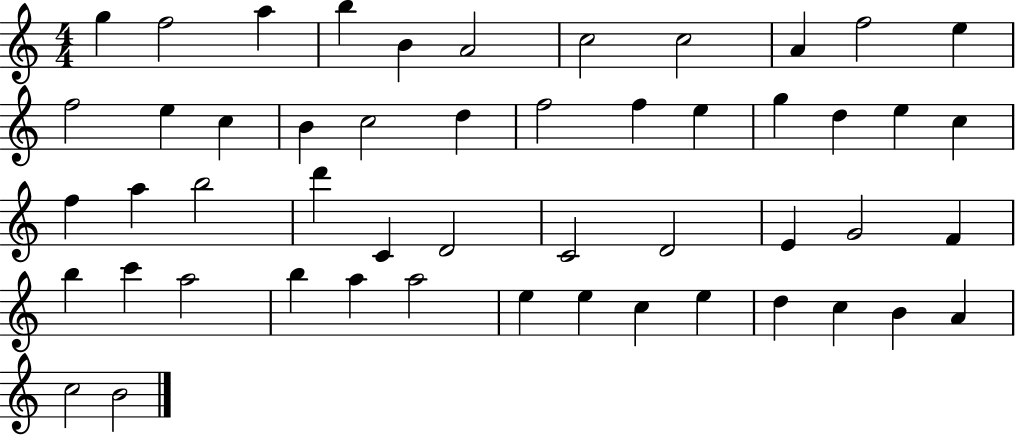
X:1
T:
M:4/4
L:1/8
K:C
g2 f4 a2 | b2 B2 A4 | c4 c4 | A2 f4 e2 |
f4 e2 c2 | B2 c4 d2 | f4 f2 e2 | g2 d2 e2 c2 |
f2 a2 b4 | d'2 C2 D4 | C4 D4 | E2 G4 F2 |
b2 c'2 a4 | b2 a2 a4 | e2 e2 c2 e2 | d2 c2 B2 A2 |
c4 B4 |]